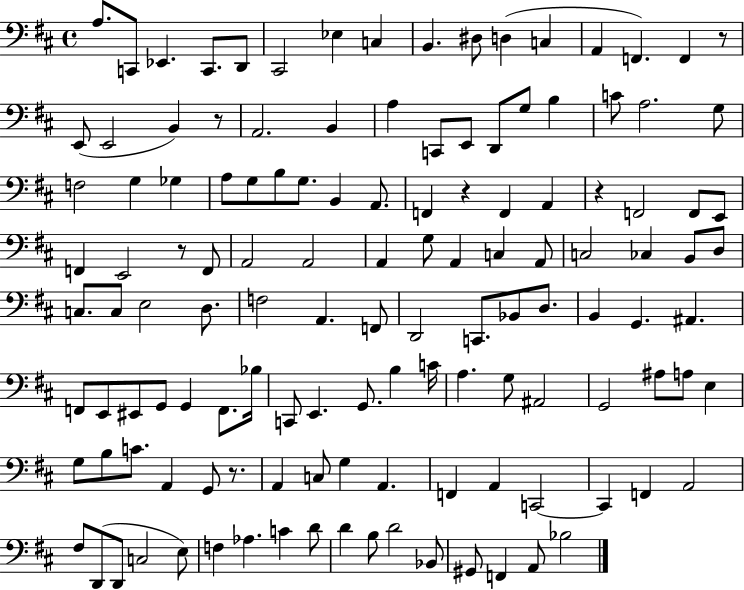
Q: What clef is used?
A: bass